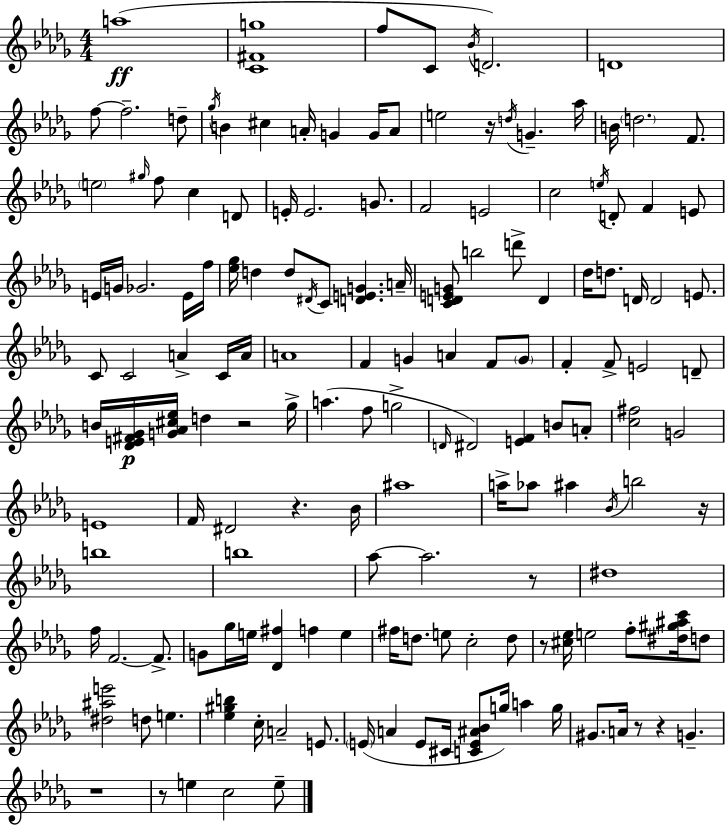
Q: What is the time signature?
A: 4/4